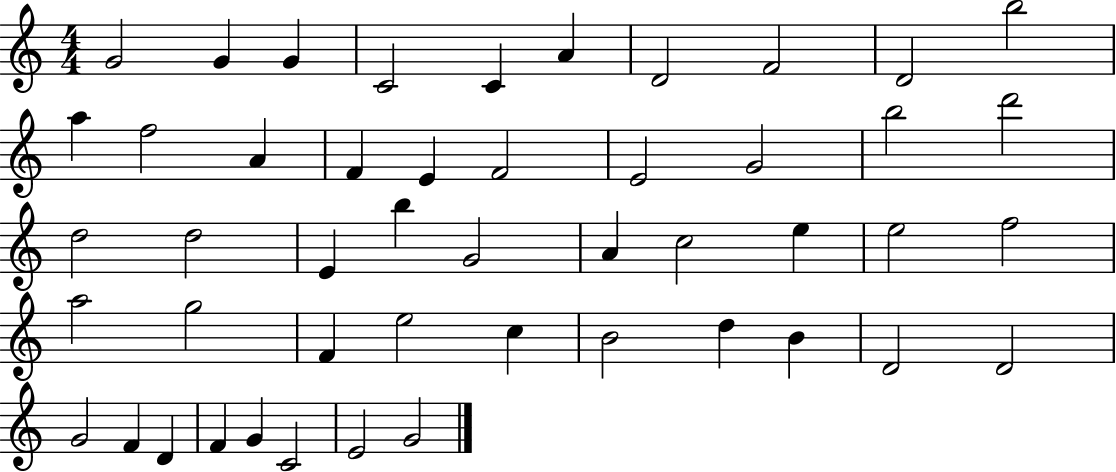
{
  \clef treble
  \numericTimeSignature
  \time 4/4
  \key c \major
  g'2 g'4 g'4 | c'2 c'4 a'4 | d'2 f'2 | d'2 b''2 | \break a''4 f''2 a'4 | f'4 e'4 f'2 | e'2 g'2 | b''2 d'''2 | \break d''2 d''2 | e'4 b''4 g'2 | a'4 c''2 e''4 | e''2 f''2 | \break a''2 g''2 | f'4 e''2 c''4 | b'2 d''4 b'4 | d'2 d'2 | \break g'2 f'4 d'4 | f'4 g'4 c'2 | e'2 g'2 | \bar "|."
}